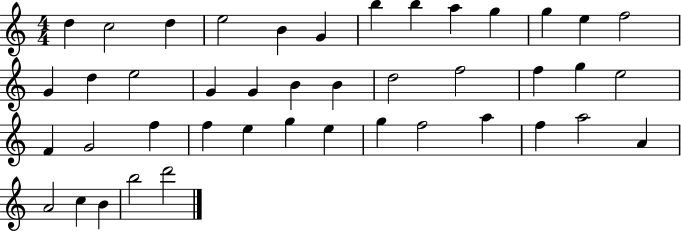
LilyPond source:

{
  \clef treble
  \numericTimeSignature
  \time 4/4
  \key c \major
  d''4 c''2 d''4 | e''2 b'4 g'4 | b''4 b''4 a''4 g''4 | g''4 e''4 f''2 | \break g'4 d''4 e''2 | g'4 g'4 b'4 b'4 | d''2 f''2 | f''4 g''4 e''2 | \break f'4 g'2 f''4 | f''4 e''4 g''4 e''4 | g''4 f''2 a''4 | f''4 a''2 a'4 | \break a'2 c''4 b'4 | b''2 d'''2 | \bar "|."
}